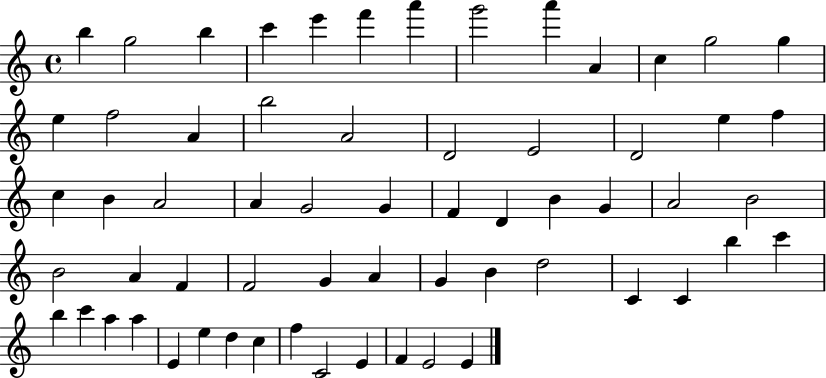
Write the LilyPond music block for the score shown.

{
  \clef treble
  \time 4/4
  \defaultTimeSignature
  \key c \major
  b''4 g''2 b''4 | c'''4 e'''4 f'''4 a'''4 | g'''2 a'''4 a'4 | c''4 g''2 g''4 | \break e''4 f''2 a'4 | b''2 a'2 | d'2 e'2 | d'2 e''4 f''4 | \break c''4 b'4 a'2 | a'4 g'2 g'4 | f'4 d'4 b'4 g'4 | a'2 b'2 | \break b'2 a'4 f'4 | f'2 g'4 a'4 | g'4 b'4 d''2 | c'4 c'4 b''4 c'''4 | \break b''4 c'''4 a''4 a''4 | e'4 e''4 d''4 c''4 | f''4 c'2 e'4 | f'4 e'2 e'4 | \break \bar "|."
}